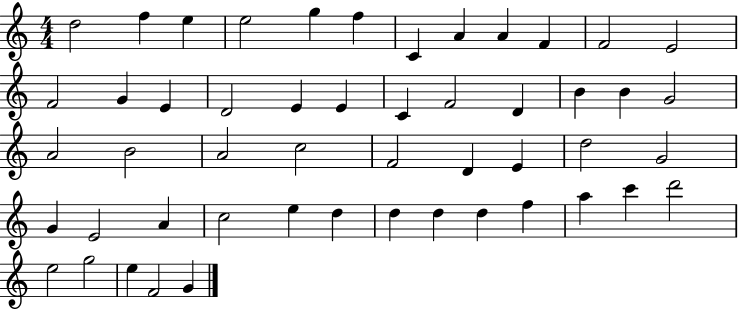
D5/h F5/q E5/q E5/h G5/q F5/q C4/q A4/q A4/q F4/q F4/h E4/h F4/h G4/q E4/q D4/h E4/q E4/q C4/q F4/h D4/q B4/q B4/q G4/h A4/h B4/h A4/h C5/h F4/h D4/q E4/q D5/h G4/h G4/q E4/h A4/q C5/h E5/q D5/q D5/q D5/q D5/q F5/q A5/q C6/q D6/h E5/h G5/h E5/q F4/h G4/q